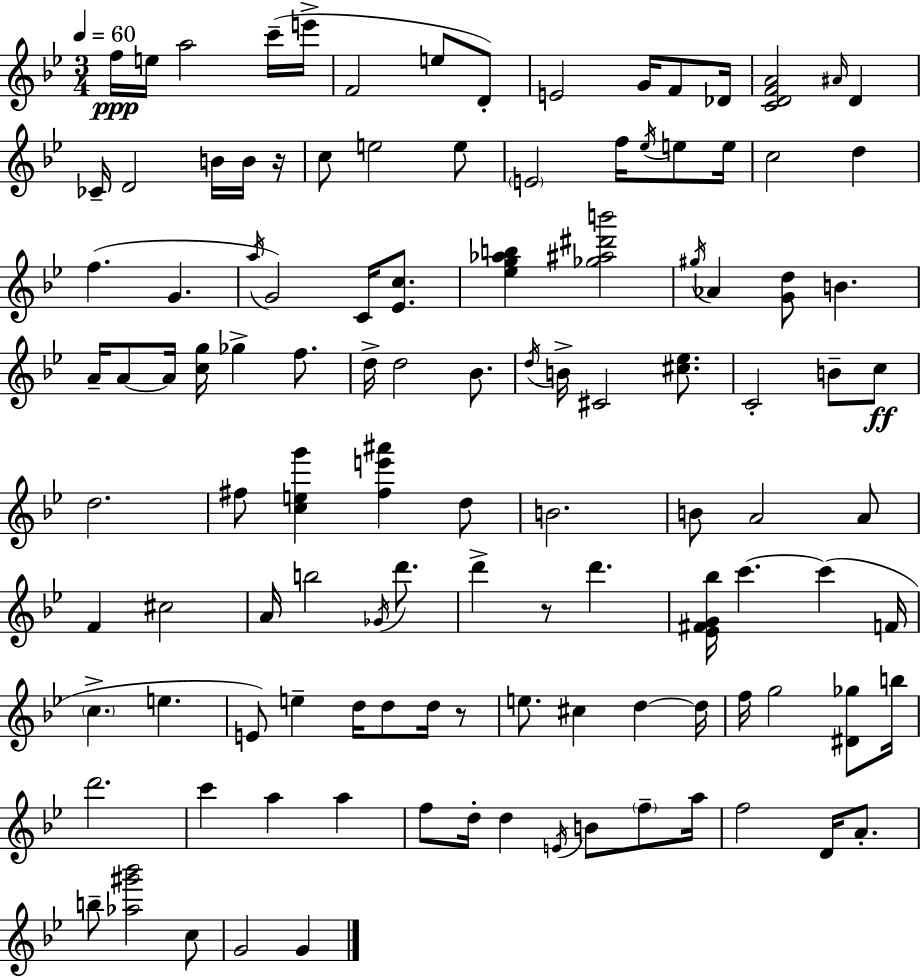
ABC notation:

X:1
T:
M:3/4
L:1/8
Q:1/4=60
K:Bb
!ppp!f/2 =e/2 a4 (!tenuto!c'/2 !accent!=e'/2 | F4 =e .D) | =E4 G/2 F _D/2 | [CDFA]4 {^A/2} D2 |
!tenuto!_C/2 D4 =B/2 =B/2 z/2 | c =e4 =e | =E4 f/2 {/_e/2} =e =e/2 | c4 d2 |
(f3 G3 | {/a/2} G4) C/2 [Ec]3/2 | [eg_a=b]2 [_g^a^d'=b']4 | {/^g/2} _A2 [=Gd] =B3 |
!tenuto!A/2 A- A/2 [cg]/2 !accent!_g2 f3/2 | !accent!d/2 d4 B3/2 | {/d/2} !accent!=B/2 ^C4 [^ce]3/2 | .C4 !tenuto!=B !ff!c |
d6 | ^f [c=eg']2 [^f=e'^a']2 d | =B6 | =B A4 A |
F2 ^c4 | A/2 =b4 {/_G/2} d'3/2 | !accent!d'2 z d'3 | [E^FGb]/2 c'3- (c'2 =F/2 |
!accent!c3 =e3 | =E) !tenuto!=e2 d/2 d d/2 z | =e3/2 ^c2 d2- d/2 | f/2 g4 [^D_g] =b/2 |
d'6 | c'2 a2 a2 | f .d/2 d2 {/=E/2} =B !tenuto!f a/2 | f4 D/2 .A3/2 |
!tenuto!=b [_a^g'_b']4 c | G4 G2 |]